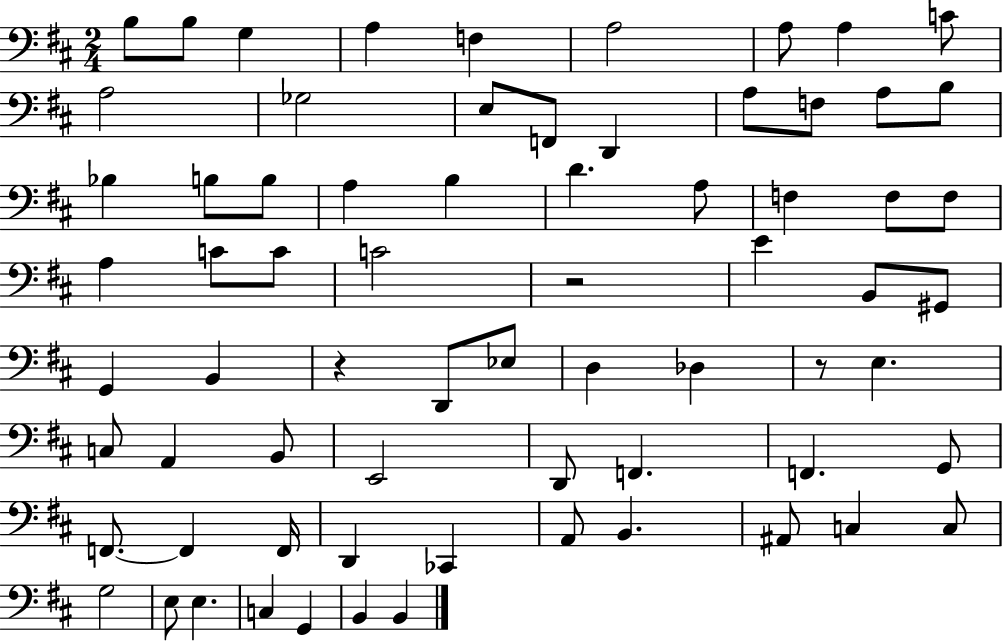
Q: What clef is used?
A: bass